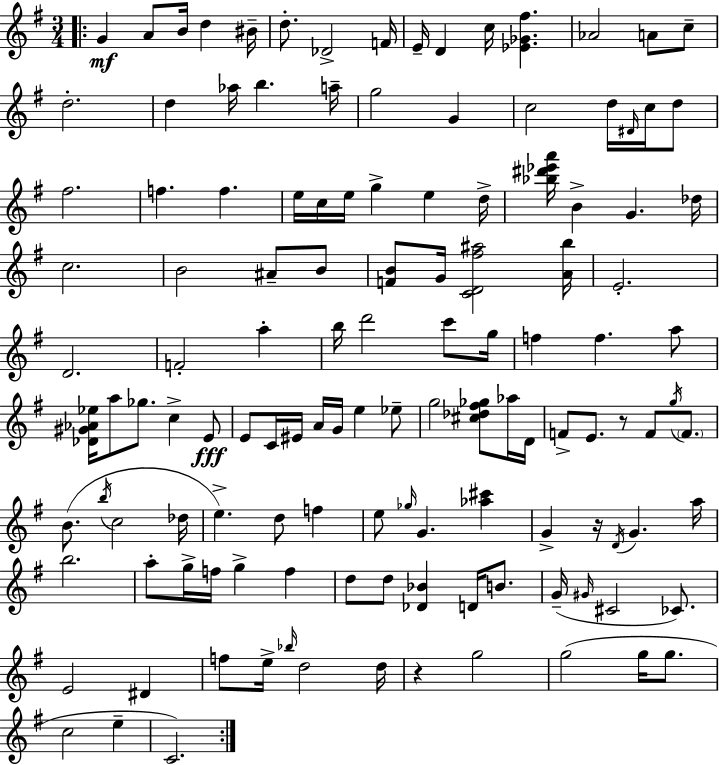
X:1
T:
M:3/4
L:1/8
K:G
|: !mf!G2 A B/2 d2 !tenuto!^B/2 | .d3/2 !accent!_D4 =F/2 | !tenuto!E/2 D2 c/2 [_E_Gf]3 | _A4 =A !tenuto!c |
.d6 | d2 _a/2 b3 !tenuto!=a/2 | g4 G2 | c4 d/2 {^D/2} c/2 =d |
f6 | =f3 =f3 | e/2 c/2 e/2 !accent!g2 e2 !accent!d/2 | [_b^d'_e'a']/2 !accent!=B2 G3 _d/2 |
c6 | B4 !tenuto!^A B | [=FB] G/2 [CD^f^a]4 [=Ab]/2 | .E6 |
D6 | .=F4 .a2 | b/2 d'4 c' g/2 | =f2 =f3 a |
[_D^G_A_e]/2 =a _g3/2 !accent!c2 !fff!=E | E C/2 ^E/2 A/2 G/2 =e2 !tenuto!_e | g4 [^c_df_g] _a/2 =D/2 | !accent!=F E3/2 z =F {/g/2} =F3/2 |
(B3/2 {/b/2} c4 _d/2 | !accent!e3) d =f2 | e {_g/2} =G3 [_a^c']2 | !accent!G2 z/2 {/D/2} G3 a/2 |
b6 | .a !accent!g/2 =f/2 !accent!g2 =f2 | d d [_D_B]2 =D/2 =B3/2 | (!tenuto!G/2 {^G/2} ^C4 _C3/2) |
E4 ^D2 | =f !accent!e/2 {_b/2} d4 d/2 | z2 g4 | (g4 g/2 g3/2 |
c4 !tenuto!e2 | C6) :|